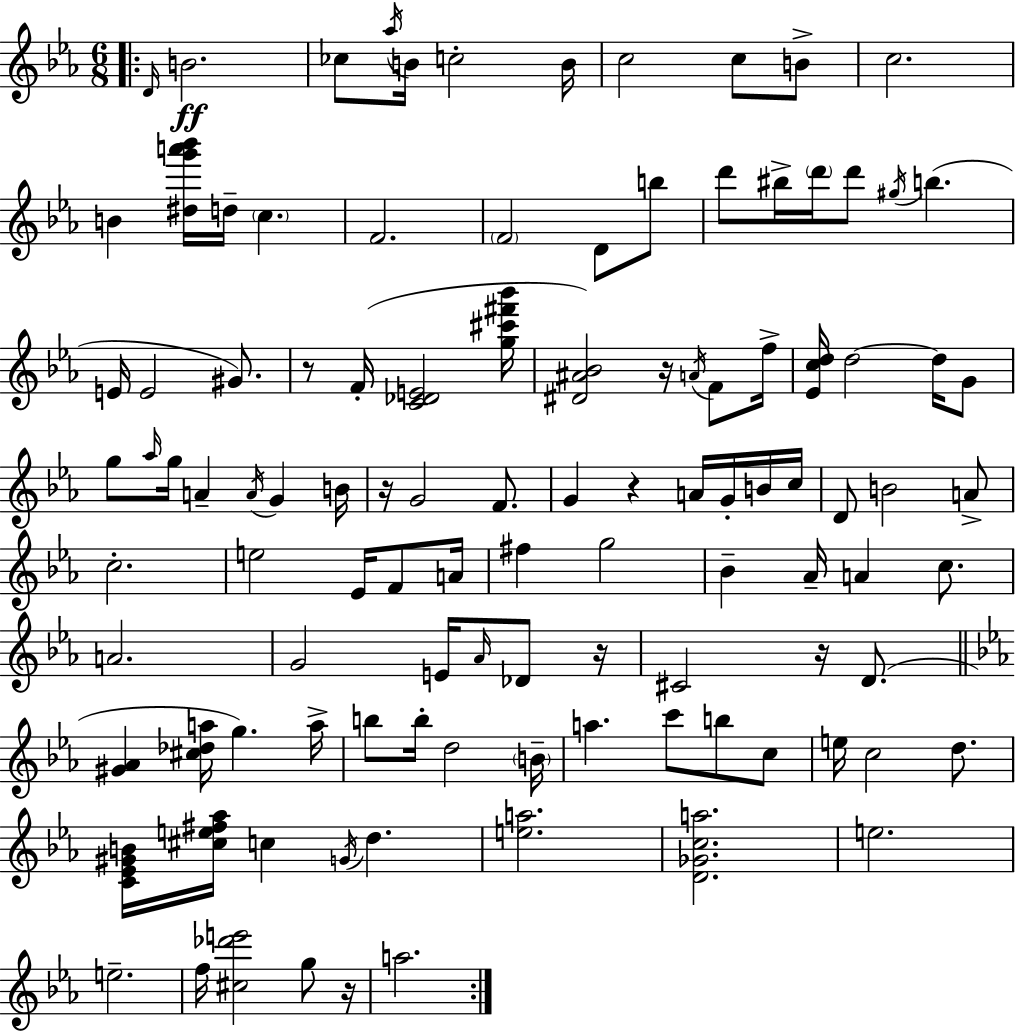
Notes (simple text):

{D4/s} B4/h. Cb5/e {Ab5/s} B4/s C5/h B4/s C5/h C5/e B4/e C5/h. B4/q [D#5,G6,A6,Bb6]/s D5/s C5/q. F4/h. F4/h D4/e B5/e D6/e B#5/s D6/s D6/e {G#5/s} B5/q. E4/s E4/h G#4/e. R/e F4/s [C4,Db4,E4]/h [G5,C#6,F#6,Bb6]/s [D#4,A#4,Bb4]/h R/s {A4/s} F4/e F5/s [Eb4,C5,D5]/s D5/h D5/s G4/e G5/e {Ab5/s} G5/s A4/q {A4/s} G4/q B4/s R/s G4/h F4/e. G4/q R/q A4/s G4/s B4/s C5/s D4/e B4/h A4/e C5/h. E5/h Eb4/s F4/e A4/s F#5/q G5/h Bb4/q Ab4/s A4/q C5/e. A4/h. G4/h E4/s {Ab4/s} Db4/e R/s C#4/h R/s D4/e. [G#4,Ab4]/q [C#5,Db5,A5]/s G5/q. A5/s B5/e B5/s D5/h B4/s A5/q. C6/e B5/e C5/e E5/s C5/h D5/e. [C4,Eb4,G#4,B4]/s [C#5,E5,F#5,Ab5]/s C5/q {G4/s} D5/q. [E5,A5]/h. [D4,Gb4,C5,A5]/h. E5/h. E5/h. F5/s [C#5,Db6,E6]/h G5/e R/s A5/h.